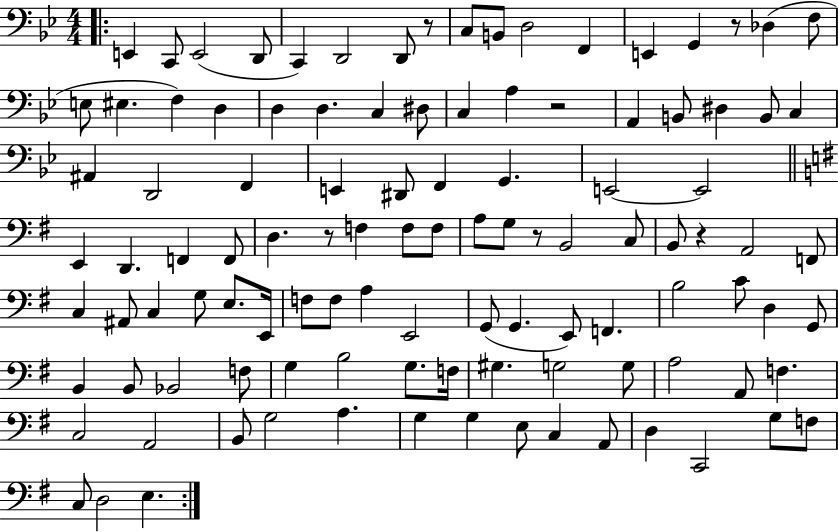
E2/q C2/e E2/h D2/e C2/q D2/h D2/e R/e C3/e B2/e D3/h F2/q E2/q G2/q R/e Db3/q F3/e E3/e E#3/q. F3/q D3/q D3/q D3/q. C3/q D#3/e C3/q A3/q R/h A2/q B2/e D#3/q B2/e C3/q A#2/q D2/h F2/q E2/q D#2/e F2/q G2/q. E2/h E2/h E2/q D2/q. F2/q F2/e D3/q. R/e F3/q F3/e F3/e A3/e G3/e R/e B2/h C3/e B2/e R/q A2/h F2/e C3/q A#2/e C3/q G3/e E3/e. E2/s F3/e F3/e A3/q E2/h G2/e G2/q. E2/e F2/q. B3/h C4/e D3/q G2/e B2/q B2/e Bb2/h F3/e G3/q B3/h G3/e. F3/s G#3/q. G3/h G3/e A3/h A2/e F3/q. C3/h A2/h B2/e G3/h A3/q. G3/q G3/q E3/e C3/q A2/e D3/q C2/h G3/e F3/e C3/e D3/h E3/q.